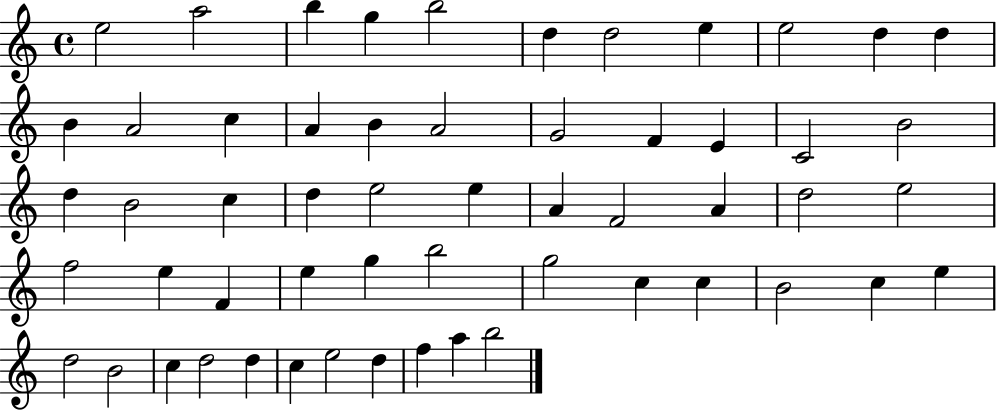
{
  \clef treble
  \time 4/4
  \defaultTimeSignature
  \key c \major
  e''2 a''2 | b''4 g''4 b''2 | d''4 d''2 e''4 | e''2 d''4 d''4 | \break b'4 a'2 c''4 | a'4 b'4 a'2 | g'2 f'4 e'4 | c'2 b'2 | \break d''4 b'2 c''4 | d''4 e''2 e''4 | a'4 f'2 a'4 | d''2 e''2 | \break f''2 e''4 f'4 | e''4 g''4 b''2 | g''2 c''4 c''4 | b'2 c''4 e''4 | \break d''2 b'2 | c''4 d''2 d''4 | c''4 e''2 d''4 | f''4 a''4 b''2 | \break \bar "|."
}